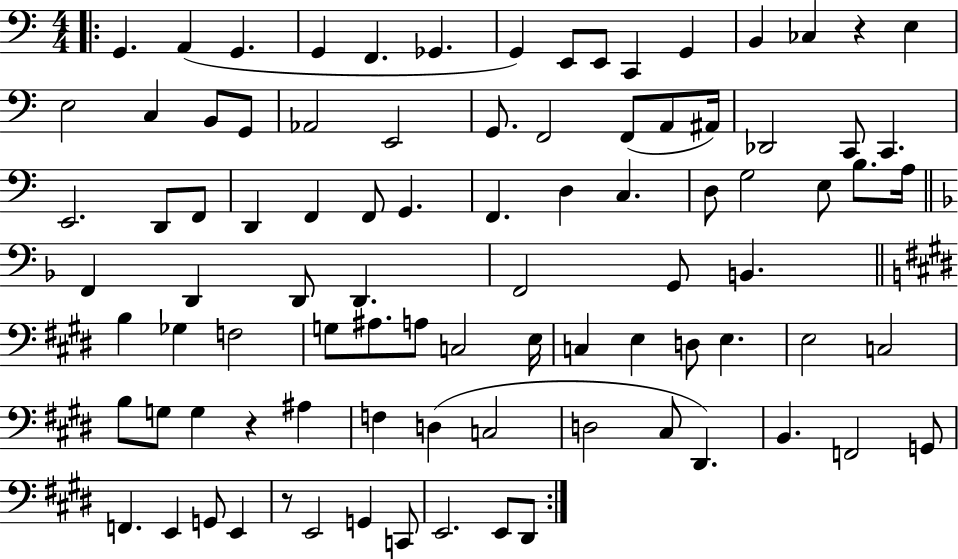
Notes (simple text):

G2/q. A2/q G2/q. G2/q F2/q. Gb2/q. G2/q E2/e E2/e C2/q G2/q B2/q Cb3/q R/q E3/q E3/h C3/q B2/e G2/e Ab2/h E2/h G2/e. F2/h F2/e A2/e A#2/s Db2/h C2/e C2/q. E2/h. D2/e F2/e D2/q F2/q F2/e G2/q. F2/q. D3/q C3/q. D3/e G3/h E3/e B3/e. A3/s F2/q D2/q D2/e D2/q. F2/h G2/e B2/q. B3/q Gb3/q F3/h G3/e A#3/e. A3/e C3/h E3/s C3/q E3/q D3/e E3/q. E3/h C3/h B3/e G3/e G3/q R/q A#3/q F3/q D3/q C3/h D3/h C#3/e D#2/q. B2/q. F2/h G2/e F2/q. E2/q G2/e E2/q R/e E2/h G2/q C2/e E2/h. E2/e D#2/e